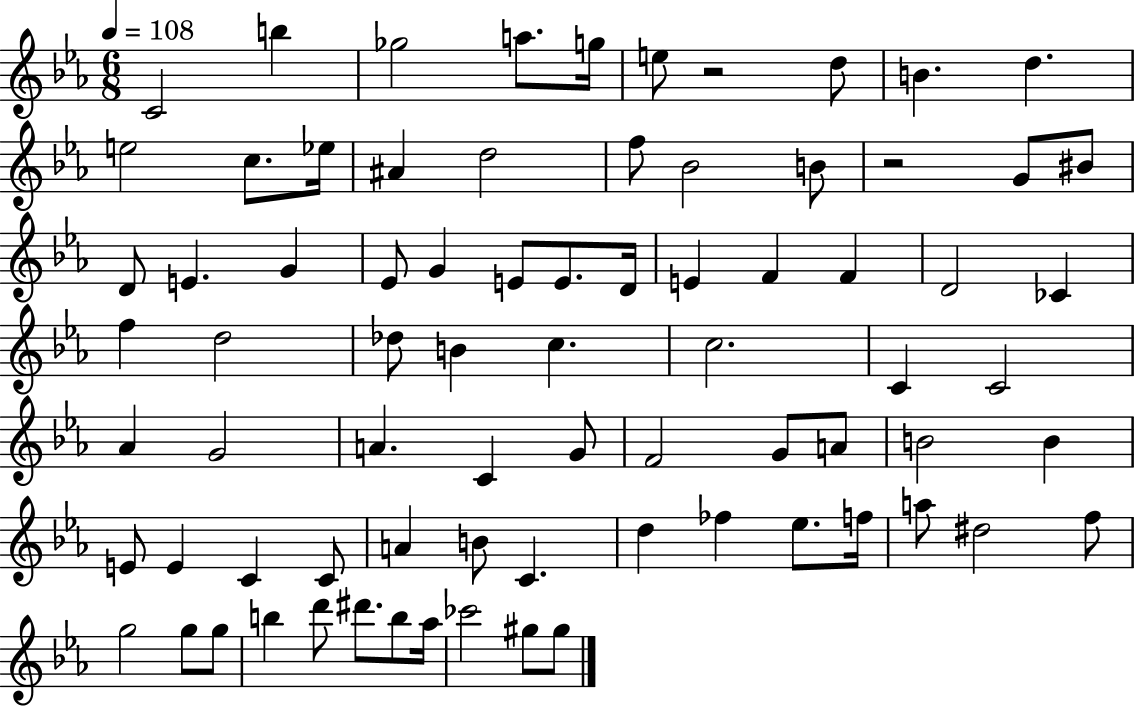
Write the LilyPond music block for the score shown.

{
  \clef treble
  \numericTimeSignature
  \time 6/8
  \key ees \major
  \tempo 4 = 108
  c'2 b''4 | ges''2 a''8. g''16 | e''8 r2 d''8 | b'4. d''4. | \break e''2 c''8. ees''16 | ais'4 d''2 | f''8 bes'2 b'8 | r2 g'8 bis'8 | \break d'8 e'4. g'4 | ees'8 g'4 e'8 e'8. d'16 | e'4 f'4 f'4 | d'2 ces'4 | \break f''4 d''2 | des''8 b'4 c''4. | c''2. | c'4 c'2 | \break aes'4 g'2 | a'4. c'4 g'8 | f'2 g'8 a'8 | b'2 b'4 | \break e'8 e'4 c'4 c'8 | a'4 b'8 c'4. | d''4 fes''4 ees''8. f''16 | a''8 dis''2 f''8 | \break g''2 g''8 g''8 | b''4 d'''8 dis'''8. b''8 aes''16 | ces'''2 gis''8 gis''8 | \bar "|."
}